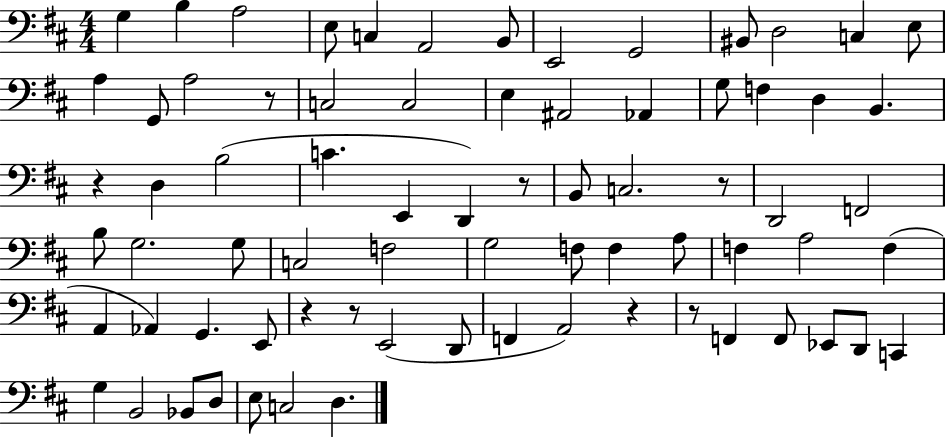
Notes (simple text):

G3/q B3/q A3/h E3/e C3/q A2/h B2/e E2/h G2/h B#2/e D3/h C3/q E3/e A3/q G2/e A3/h R/e C3/h C3/h E3/q A#2/h Ab2/q G3/e F3/q D3/q B2/q. R/q D3/q B3/h C4/q. E2/q D2/q R/e B2/e C3/h. R/e D2/h F2/h B3/e G3/h. G3/e C3/h F3/h G3/h F3/e F3/q A3/e F3/q A3/h F3/q A2/q Ab2/q G2/q. E2/e R/q R/e E2/h D2/e F2/q A2/h R/q R/e F2/q F2/e Eb2/e D2/e C2/q G3/q B2/h Bb2/e D3/e E3/e C3/h D3/q.